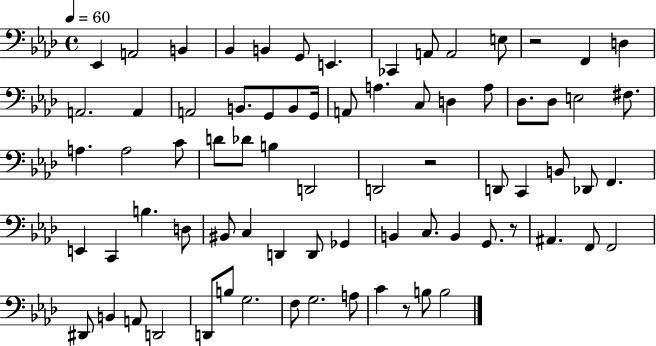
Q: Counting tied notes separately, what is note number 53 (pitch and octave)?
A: C3